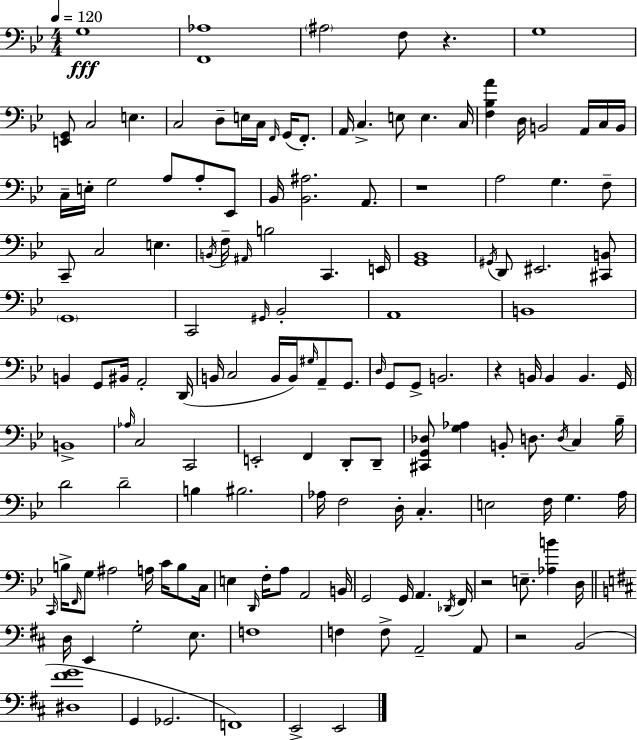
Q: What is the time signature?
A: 4/4